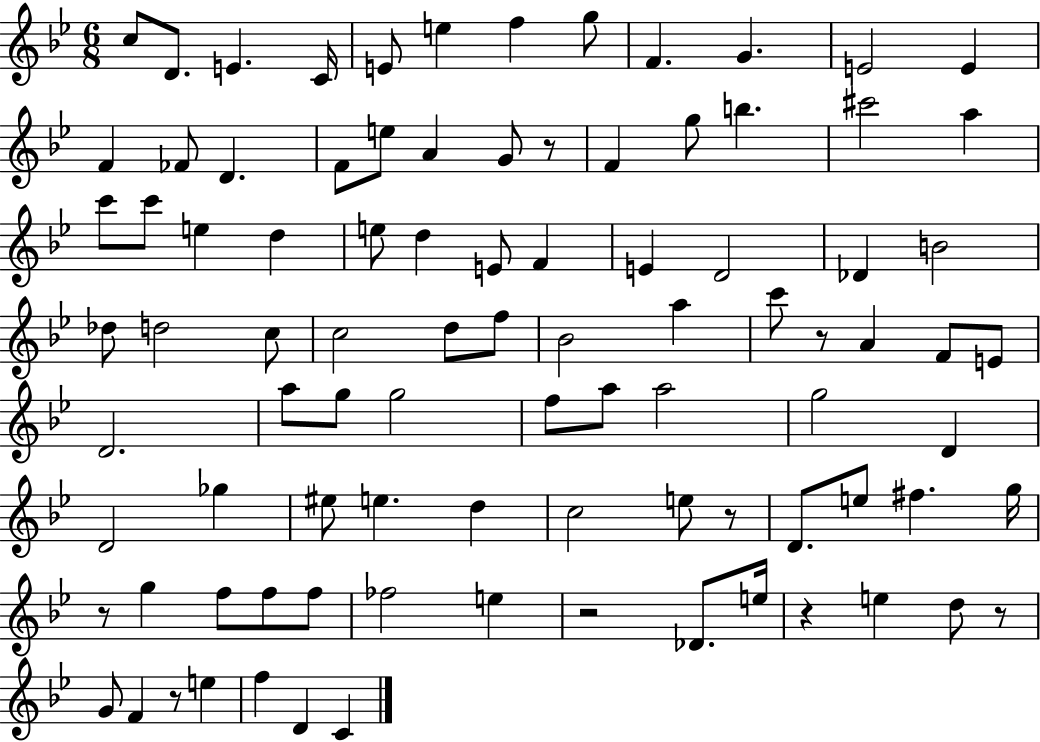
C5/e D4/e. E4/q. C4/s E4/e E5/q F5/q G5/e F4/q. G4/q. E4/h E4/q F4/q Fb4/e D4/q. F4/e E5/e A4/q G4/e R/e F4/q G5/e B5/q. C#6/h A5/q C6/e C6/e E5/q D5/q E5/e D5/q E4/e F4/q E4/q D4/h Db4/q B4/h Db5/e D5/h C5/e C5/h D5/e F5/e Bb4/h A5/q C6/e R/e A4/q F4/e E4/e D4/h. A5/e G5/e G5/h F5/e A5/e A5/h G5/h D4/q D4/h Gb5/q E#5/e E5/q. D5/q C5/h E5/e R/e D4/e. E5/e F#5/q. G5/s R/e G5/q F5/e F5/e F5/e Fb5/h E5/q R/h Db4/e. E5/s R/q E5/q D5/e R/e G4/e F4/q R/e E5/q F5/q D4/q C4/q